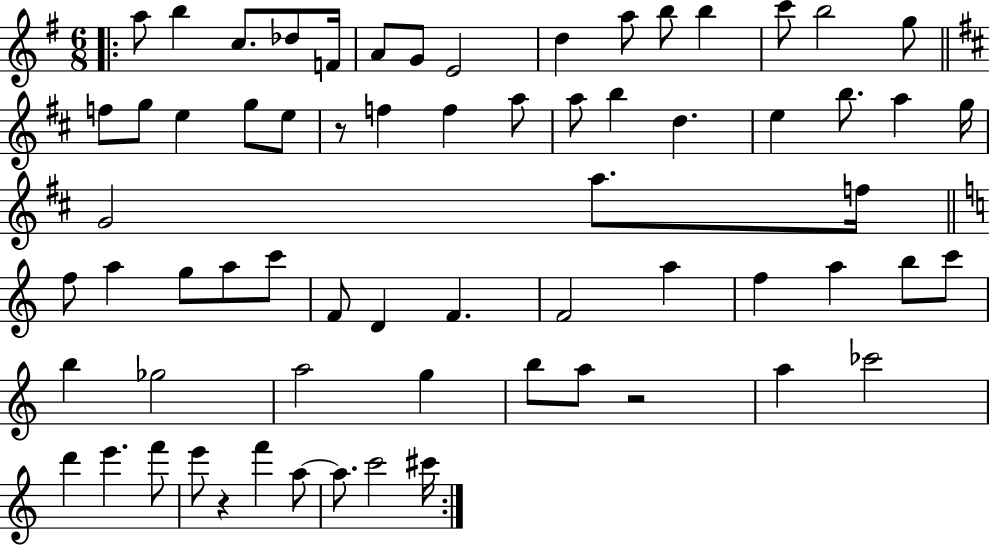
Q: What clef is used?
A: treble